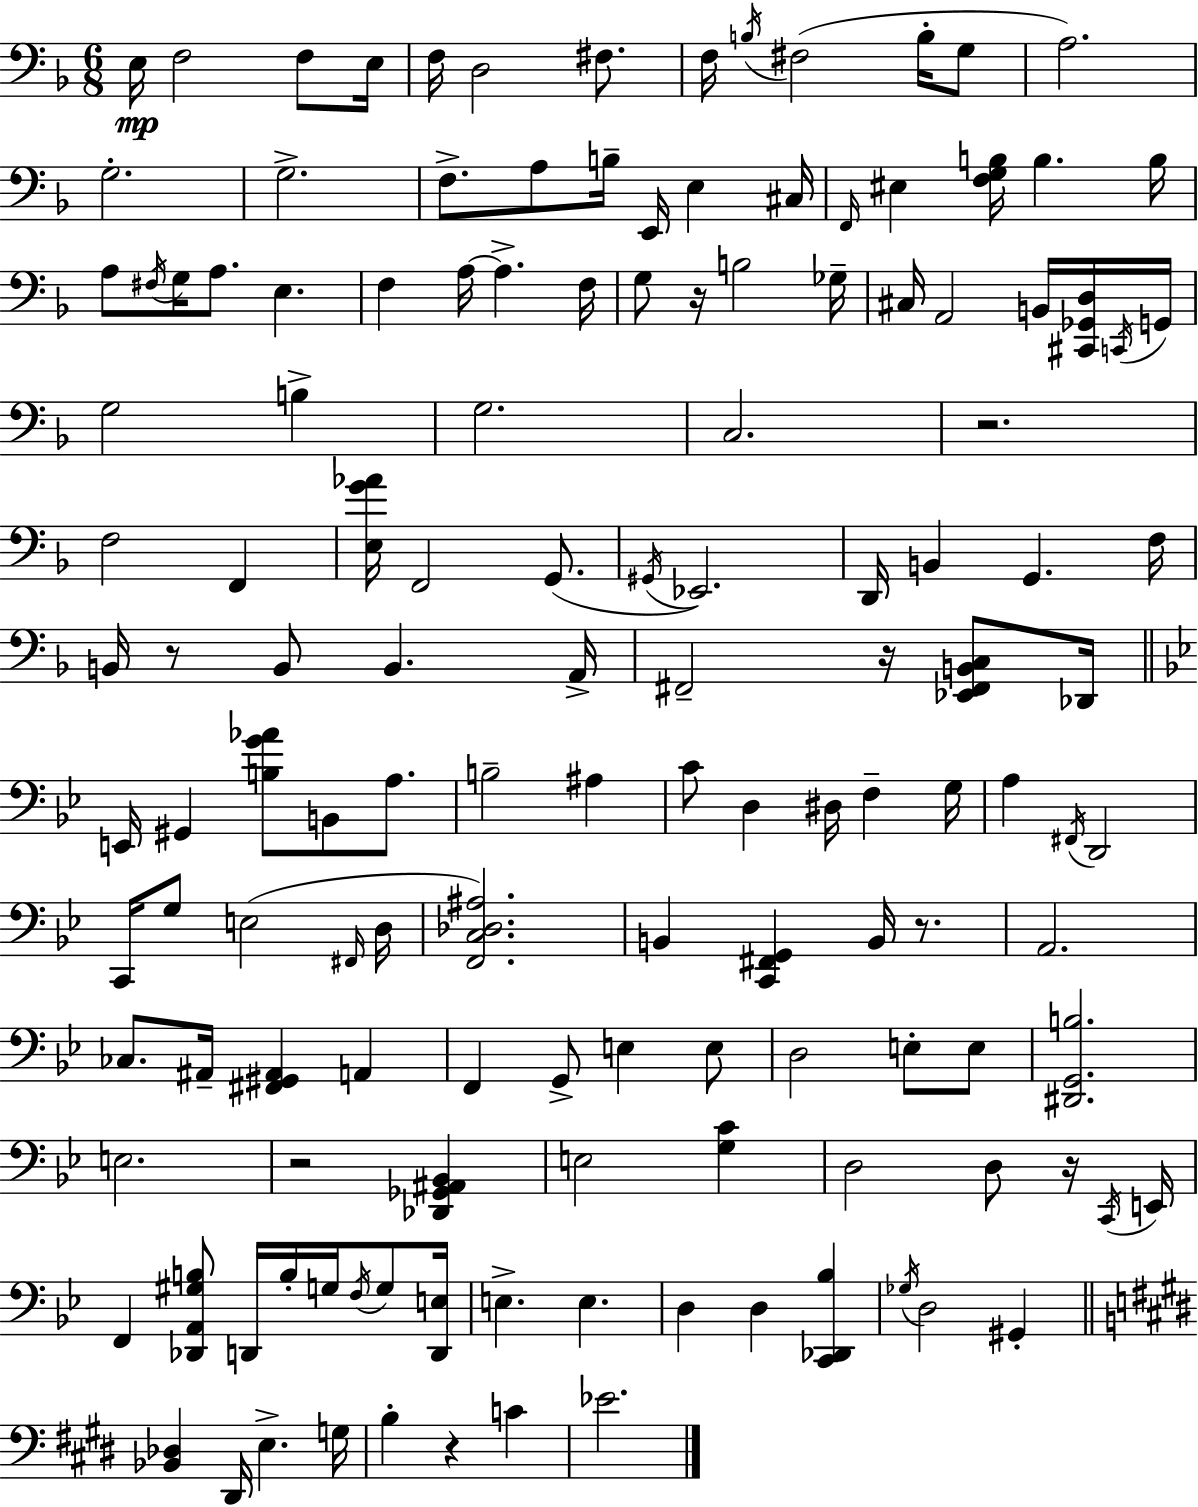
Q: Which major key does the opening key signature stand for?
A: F major